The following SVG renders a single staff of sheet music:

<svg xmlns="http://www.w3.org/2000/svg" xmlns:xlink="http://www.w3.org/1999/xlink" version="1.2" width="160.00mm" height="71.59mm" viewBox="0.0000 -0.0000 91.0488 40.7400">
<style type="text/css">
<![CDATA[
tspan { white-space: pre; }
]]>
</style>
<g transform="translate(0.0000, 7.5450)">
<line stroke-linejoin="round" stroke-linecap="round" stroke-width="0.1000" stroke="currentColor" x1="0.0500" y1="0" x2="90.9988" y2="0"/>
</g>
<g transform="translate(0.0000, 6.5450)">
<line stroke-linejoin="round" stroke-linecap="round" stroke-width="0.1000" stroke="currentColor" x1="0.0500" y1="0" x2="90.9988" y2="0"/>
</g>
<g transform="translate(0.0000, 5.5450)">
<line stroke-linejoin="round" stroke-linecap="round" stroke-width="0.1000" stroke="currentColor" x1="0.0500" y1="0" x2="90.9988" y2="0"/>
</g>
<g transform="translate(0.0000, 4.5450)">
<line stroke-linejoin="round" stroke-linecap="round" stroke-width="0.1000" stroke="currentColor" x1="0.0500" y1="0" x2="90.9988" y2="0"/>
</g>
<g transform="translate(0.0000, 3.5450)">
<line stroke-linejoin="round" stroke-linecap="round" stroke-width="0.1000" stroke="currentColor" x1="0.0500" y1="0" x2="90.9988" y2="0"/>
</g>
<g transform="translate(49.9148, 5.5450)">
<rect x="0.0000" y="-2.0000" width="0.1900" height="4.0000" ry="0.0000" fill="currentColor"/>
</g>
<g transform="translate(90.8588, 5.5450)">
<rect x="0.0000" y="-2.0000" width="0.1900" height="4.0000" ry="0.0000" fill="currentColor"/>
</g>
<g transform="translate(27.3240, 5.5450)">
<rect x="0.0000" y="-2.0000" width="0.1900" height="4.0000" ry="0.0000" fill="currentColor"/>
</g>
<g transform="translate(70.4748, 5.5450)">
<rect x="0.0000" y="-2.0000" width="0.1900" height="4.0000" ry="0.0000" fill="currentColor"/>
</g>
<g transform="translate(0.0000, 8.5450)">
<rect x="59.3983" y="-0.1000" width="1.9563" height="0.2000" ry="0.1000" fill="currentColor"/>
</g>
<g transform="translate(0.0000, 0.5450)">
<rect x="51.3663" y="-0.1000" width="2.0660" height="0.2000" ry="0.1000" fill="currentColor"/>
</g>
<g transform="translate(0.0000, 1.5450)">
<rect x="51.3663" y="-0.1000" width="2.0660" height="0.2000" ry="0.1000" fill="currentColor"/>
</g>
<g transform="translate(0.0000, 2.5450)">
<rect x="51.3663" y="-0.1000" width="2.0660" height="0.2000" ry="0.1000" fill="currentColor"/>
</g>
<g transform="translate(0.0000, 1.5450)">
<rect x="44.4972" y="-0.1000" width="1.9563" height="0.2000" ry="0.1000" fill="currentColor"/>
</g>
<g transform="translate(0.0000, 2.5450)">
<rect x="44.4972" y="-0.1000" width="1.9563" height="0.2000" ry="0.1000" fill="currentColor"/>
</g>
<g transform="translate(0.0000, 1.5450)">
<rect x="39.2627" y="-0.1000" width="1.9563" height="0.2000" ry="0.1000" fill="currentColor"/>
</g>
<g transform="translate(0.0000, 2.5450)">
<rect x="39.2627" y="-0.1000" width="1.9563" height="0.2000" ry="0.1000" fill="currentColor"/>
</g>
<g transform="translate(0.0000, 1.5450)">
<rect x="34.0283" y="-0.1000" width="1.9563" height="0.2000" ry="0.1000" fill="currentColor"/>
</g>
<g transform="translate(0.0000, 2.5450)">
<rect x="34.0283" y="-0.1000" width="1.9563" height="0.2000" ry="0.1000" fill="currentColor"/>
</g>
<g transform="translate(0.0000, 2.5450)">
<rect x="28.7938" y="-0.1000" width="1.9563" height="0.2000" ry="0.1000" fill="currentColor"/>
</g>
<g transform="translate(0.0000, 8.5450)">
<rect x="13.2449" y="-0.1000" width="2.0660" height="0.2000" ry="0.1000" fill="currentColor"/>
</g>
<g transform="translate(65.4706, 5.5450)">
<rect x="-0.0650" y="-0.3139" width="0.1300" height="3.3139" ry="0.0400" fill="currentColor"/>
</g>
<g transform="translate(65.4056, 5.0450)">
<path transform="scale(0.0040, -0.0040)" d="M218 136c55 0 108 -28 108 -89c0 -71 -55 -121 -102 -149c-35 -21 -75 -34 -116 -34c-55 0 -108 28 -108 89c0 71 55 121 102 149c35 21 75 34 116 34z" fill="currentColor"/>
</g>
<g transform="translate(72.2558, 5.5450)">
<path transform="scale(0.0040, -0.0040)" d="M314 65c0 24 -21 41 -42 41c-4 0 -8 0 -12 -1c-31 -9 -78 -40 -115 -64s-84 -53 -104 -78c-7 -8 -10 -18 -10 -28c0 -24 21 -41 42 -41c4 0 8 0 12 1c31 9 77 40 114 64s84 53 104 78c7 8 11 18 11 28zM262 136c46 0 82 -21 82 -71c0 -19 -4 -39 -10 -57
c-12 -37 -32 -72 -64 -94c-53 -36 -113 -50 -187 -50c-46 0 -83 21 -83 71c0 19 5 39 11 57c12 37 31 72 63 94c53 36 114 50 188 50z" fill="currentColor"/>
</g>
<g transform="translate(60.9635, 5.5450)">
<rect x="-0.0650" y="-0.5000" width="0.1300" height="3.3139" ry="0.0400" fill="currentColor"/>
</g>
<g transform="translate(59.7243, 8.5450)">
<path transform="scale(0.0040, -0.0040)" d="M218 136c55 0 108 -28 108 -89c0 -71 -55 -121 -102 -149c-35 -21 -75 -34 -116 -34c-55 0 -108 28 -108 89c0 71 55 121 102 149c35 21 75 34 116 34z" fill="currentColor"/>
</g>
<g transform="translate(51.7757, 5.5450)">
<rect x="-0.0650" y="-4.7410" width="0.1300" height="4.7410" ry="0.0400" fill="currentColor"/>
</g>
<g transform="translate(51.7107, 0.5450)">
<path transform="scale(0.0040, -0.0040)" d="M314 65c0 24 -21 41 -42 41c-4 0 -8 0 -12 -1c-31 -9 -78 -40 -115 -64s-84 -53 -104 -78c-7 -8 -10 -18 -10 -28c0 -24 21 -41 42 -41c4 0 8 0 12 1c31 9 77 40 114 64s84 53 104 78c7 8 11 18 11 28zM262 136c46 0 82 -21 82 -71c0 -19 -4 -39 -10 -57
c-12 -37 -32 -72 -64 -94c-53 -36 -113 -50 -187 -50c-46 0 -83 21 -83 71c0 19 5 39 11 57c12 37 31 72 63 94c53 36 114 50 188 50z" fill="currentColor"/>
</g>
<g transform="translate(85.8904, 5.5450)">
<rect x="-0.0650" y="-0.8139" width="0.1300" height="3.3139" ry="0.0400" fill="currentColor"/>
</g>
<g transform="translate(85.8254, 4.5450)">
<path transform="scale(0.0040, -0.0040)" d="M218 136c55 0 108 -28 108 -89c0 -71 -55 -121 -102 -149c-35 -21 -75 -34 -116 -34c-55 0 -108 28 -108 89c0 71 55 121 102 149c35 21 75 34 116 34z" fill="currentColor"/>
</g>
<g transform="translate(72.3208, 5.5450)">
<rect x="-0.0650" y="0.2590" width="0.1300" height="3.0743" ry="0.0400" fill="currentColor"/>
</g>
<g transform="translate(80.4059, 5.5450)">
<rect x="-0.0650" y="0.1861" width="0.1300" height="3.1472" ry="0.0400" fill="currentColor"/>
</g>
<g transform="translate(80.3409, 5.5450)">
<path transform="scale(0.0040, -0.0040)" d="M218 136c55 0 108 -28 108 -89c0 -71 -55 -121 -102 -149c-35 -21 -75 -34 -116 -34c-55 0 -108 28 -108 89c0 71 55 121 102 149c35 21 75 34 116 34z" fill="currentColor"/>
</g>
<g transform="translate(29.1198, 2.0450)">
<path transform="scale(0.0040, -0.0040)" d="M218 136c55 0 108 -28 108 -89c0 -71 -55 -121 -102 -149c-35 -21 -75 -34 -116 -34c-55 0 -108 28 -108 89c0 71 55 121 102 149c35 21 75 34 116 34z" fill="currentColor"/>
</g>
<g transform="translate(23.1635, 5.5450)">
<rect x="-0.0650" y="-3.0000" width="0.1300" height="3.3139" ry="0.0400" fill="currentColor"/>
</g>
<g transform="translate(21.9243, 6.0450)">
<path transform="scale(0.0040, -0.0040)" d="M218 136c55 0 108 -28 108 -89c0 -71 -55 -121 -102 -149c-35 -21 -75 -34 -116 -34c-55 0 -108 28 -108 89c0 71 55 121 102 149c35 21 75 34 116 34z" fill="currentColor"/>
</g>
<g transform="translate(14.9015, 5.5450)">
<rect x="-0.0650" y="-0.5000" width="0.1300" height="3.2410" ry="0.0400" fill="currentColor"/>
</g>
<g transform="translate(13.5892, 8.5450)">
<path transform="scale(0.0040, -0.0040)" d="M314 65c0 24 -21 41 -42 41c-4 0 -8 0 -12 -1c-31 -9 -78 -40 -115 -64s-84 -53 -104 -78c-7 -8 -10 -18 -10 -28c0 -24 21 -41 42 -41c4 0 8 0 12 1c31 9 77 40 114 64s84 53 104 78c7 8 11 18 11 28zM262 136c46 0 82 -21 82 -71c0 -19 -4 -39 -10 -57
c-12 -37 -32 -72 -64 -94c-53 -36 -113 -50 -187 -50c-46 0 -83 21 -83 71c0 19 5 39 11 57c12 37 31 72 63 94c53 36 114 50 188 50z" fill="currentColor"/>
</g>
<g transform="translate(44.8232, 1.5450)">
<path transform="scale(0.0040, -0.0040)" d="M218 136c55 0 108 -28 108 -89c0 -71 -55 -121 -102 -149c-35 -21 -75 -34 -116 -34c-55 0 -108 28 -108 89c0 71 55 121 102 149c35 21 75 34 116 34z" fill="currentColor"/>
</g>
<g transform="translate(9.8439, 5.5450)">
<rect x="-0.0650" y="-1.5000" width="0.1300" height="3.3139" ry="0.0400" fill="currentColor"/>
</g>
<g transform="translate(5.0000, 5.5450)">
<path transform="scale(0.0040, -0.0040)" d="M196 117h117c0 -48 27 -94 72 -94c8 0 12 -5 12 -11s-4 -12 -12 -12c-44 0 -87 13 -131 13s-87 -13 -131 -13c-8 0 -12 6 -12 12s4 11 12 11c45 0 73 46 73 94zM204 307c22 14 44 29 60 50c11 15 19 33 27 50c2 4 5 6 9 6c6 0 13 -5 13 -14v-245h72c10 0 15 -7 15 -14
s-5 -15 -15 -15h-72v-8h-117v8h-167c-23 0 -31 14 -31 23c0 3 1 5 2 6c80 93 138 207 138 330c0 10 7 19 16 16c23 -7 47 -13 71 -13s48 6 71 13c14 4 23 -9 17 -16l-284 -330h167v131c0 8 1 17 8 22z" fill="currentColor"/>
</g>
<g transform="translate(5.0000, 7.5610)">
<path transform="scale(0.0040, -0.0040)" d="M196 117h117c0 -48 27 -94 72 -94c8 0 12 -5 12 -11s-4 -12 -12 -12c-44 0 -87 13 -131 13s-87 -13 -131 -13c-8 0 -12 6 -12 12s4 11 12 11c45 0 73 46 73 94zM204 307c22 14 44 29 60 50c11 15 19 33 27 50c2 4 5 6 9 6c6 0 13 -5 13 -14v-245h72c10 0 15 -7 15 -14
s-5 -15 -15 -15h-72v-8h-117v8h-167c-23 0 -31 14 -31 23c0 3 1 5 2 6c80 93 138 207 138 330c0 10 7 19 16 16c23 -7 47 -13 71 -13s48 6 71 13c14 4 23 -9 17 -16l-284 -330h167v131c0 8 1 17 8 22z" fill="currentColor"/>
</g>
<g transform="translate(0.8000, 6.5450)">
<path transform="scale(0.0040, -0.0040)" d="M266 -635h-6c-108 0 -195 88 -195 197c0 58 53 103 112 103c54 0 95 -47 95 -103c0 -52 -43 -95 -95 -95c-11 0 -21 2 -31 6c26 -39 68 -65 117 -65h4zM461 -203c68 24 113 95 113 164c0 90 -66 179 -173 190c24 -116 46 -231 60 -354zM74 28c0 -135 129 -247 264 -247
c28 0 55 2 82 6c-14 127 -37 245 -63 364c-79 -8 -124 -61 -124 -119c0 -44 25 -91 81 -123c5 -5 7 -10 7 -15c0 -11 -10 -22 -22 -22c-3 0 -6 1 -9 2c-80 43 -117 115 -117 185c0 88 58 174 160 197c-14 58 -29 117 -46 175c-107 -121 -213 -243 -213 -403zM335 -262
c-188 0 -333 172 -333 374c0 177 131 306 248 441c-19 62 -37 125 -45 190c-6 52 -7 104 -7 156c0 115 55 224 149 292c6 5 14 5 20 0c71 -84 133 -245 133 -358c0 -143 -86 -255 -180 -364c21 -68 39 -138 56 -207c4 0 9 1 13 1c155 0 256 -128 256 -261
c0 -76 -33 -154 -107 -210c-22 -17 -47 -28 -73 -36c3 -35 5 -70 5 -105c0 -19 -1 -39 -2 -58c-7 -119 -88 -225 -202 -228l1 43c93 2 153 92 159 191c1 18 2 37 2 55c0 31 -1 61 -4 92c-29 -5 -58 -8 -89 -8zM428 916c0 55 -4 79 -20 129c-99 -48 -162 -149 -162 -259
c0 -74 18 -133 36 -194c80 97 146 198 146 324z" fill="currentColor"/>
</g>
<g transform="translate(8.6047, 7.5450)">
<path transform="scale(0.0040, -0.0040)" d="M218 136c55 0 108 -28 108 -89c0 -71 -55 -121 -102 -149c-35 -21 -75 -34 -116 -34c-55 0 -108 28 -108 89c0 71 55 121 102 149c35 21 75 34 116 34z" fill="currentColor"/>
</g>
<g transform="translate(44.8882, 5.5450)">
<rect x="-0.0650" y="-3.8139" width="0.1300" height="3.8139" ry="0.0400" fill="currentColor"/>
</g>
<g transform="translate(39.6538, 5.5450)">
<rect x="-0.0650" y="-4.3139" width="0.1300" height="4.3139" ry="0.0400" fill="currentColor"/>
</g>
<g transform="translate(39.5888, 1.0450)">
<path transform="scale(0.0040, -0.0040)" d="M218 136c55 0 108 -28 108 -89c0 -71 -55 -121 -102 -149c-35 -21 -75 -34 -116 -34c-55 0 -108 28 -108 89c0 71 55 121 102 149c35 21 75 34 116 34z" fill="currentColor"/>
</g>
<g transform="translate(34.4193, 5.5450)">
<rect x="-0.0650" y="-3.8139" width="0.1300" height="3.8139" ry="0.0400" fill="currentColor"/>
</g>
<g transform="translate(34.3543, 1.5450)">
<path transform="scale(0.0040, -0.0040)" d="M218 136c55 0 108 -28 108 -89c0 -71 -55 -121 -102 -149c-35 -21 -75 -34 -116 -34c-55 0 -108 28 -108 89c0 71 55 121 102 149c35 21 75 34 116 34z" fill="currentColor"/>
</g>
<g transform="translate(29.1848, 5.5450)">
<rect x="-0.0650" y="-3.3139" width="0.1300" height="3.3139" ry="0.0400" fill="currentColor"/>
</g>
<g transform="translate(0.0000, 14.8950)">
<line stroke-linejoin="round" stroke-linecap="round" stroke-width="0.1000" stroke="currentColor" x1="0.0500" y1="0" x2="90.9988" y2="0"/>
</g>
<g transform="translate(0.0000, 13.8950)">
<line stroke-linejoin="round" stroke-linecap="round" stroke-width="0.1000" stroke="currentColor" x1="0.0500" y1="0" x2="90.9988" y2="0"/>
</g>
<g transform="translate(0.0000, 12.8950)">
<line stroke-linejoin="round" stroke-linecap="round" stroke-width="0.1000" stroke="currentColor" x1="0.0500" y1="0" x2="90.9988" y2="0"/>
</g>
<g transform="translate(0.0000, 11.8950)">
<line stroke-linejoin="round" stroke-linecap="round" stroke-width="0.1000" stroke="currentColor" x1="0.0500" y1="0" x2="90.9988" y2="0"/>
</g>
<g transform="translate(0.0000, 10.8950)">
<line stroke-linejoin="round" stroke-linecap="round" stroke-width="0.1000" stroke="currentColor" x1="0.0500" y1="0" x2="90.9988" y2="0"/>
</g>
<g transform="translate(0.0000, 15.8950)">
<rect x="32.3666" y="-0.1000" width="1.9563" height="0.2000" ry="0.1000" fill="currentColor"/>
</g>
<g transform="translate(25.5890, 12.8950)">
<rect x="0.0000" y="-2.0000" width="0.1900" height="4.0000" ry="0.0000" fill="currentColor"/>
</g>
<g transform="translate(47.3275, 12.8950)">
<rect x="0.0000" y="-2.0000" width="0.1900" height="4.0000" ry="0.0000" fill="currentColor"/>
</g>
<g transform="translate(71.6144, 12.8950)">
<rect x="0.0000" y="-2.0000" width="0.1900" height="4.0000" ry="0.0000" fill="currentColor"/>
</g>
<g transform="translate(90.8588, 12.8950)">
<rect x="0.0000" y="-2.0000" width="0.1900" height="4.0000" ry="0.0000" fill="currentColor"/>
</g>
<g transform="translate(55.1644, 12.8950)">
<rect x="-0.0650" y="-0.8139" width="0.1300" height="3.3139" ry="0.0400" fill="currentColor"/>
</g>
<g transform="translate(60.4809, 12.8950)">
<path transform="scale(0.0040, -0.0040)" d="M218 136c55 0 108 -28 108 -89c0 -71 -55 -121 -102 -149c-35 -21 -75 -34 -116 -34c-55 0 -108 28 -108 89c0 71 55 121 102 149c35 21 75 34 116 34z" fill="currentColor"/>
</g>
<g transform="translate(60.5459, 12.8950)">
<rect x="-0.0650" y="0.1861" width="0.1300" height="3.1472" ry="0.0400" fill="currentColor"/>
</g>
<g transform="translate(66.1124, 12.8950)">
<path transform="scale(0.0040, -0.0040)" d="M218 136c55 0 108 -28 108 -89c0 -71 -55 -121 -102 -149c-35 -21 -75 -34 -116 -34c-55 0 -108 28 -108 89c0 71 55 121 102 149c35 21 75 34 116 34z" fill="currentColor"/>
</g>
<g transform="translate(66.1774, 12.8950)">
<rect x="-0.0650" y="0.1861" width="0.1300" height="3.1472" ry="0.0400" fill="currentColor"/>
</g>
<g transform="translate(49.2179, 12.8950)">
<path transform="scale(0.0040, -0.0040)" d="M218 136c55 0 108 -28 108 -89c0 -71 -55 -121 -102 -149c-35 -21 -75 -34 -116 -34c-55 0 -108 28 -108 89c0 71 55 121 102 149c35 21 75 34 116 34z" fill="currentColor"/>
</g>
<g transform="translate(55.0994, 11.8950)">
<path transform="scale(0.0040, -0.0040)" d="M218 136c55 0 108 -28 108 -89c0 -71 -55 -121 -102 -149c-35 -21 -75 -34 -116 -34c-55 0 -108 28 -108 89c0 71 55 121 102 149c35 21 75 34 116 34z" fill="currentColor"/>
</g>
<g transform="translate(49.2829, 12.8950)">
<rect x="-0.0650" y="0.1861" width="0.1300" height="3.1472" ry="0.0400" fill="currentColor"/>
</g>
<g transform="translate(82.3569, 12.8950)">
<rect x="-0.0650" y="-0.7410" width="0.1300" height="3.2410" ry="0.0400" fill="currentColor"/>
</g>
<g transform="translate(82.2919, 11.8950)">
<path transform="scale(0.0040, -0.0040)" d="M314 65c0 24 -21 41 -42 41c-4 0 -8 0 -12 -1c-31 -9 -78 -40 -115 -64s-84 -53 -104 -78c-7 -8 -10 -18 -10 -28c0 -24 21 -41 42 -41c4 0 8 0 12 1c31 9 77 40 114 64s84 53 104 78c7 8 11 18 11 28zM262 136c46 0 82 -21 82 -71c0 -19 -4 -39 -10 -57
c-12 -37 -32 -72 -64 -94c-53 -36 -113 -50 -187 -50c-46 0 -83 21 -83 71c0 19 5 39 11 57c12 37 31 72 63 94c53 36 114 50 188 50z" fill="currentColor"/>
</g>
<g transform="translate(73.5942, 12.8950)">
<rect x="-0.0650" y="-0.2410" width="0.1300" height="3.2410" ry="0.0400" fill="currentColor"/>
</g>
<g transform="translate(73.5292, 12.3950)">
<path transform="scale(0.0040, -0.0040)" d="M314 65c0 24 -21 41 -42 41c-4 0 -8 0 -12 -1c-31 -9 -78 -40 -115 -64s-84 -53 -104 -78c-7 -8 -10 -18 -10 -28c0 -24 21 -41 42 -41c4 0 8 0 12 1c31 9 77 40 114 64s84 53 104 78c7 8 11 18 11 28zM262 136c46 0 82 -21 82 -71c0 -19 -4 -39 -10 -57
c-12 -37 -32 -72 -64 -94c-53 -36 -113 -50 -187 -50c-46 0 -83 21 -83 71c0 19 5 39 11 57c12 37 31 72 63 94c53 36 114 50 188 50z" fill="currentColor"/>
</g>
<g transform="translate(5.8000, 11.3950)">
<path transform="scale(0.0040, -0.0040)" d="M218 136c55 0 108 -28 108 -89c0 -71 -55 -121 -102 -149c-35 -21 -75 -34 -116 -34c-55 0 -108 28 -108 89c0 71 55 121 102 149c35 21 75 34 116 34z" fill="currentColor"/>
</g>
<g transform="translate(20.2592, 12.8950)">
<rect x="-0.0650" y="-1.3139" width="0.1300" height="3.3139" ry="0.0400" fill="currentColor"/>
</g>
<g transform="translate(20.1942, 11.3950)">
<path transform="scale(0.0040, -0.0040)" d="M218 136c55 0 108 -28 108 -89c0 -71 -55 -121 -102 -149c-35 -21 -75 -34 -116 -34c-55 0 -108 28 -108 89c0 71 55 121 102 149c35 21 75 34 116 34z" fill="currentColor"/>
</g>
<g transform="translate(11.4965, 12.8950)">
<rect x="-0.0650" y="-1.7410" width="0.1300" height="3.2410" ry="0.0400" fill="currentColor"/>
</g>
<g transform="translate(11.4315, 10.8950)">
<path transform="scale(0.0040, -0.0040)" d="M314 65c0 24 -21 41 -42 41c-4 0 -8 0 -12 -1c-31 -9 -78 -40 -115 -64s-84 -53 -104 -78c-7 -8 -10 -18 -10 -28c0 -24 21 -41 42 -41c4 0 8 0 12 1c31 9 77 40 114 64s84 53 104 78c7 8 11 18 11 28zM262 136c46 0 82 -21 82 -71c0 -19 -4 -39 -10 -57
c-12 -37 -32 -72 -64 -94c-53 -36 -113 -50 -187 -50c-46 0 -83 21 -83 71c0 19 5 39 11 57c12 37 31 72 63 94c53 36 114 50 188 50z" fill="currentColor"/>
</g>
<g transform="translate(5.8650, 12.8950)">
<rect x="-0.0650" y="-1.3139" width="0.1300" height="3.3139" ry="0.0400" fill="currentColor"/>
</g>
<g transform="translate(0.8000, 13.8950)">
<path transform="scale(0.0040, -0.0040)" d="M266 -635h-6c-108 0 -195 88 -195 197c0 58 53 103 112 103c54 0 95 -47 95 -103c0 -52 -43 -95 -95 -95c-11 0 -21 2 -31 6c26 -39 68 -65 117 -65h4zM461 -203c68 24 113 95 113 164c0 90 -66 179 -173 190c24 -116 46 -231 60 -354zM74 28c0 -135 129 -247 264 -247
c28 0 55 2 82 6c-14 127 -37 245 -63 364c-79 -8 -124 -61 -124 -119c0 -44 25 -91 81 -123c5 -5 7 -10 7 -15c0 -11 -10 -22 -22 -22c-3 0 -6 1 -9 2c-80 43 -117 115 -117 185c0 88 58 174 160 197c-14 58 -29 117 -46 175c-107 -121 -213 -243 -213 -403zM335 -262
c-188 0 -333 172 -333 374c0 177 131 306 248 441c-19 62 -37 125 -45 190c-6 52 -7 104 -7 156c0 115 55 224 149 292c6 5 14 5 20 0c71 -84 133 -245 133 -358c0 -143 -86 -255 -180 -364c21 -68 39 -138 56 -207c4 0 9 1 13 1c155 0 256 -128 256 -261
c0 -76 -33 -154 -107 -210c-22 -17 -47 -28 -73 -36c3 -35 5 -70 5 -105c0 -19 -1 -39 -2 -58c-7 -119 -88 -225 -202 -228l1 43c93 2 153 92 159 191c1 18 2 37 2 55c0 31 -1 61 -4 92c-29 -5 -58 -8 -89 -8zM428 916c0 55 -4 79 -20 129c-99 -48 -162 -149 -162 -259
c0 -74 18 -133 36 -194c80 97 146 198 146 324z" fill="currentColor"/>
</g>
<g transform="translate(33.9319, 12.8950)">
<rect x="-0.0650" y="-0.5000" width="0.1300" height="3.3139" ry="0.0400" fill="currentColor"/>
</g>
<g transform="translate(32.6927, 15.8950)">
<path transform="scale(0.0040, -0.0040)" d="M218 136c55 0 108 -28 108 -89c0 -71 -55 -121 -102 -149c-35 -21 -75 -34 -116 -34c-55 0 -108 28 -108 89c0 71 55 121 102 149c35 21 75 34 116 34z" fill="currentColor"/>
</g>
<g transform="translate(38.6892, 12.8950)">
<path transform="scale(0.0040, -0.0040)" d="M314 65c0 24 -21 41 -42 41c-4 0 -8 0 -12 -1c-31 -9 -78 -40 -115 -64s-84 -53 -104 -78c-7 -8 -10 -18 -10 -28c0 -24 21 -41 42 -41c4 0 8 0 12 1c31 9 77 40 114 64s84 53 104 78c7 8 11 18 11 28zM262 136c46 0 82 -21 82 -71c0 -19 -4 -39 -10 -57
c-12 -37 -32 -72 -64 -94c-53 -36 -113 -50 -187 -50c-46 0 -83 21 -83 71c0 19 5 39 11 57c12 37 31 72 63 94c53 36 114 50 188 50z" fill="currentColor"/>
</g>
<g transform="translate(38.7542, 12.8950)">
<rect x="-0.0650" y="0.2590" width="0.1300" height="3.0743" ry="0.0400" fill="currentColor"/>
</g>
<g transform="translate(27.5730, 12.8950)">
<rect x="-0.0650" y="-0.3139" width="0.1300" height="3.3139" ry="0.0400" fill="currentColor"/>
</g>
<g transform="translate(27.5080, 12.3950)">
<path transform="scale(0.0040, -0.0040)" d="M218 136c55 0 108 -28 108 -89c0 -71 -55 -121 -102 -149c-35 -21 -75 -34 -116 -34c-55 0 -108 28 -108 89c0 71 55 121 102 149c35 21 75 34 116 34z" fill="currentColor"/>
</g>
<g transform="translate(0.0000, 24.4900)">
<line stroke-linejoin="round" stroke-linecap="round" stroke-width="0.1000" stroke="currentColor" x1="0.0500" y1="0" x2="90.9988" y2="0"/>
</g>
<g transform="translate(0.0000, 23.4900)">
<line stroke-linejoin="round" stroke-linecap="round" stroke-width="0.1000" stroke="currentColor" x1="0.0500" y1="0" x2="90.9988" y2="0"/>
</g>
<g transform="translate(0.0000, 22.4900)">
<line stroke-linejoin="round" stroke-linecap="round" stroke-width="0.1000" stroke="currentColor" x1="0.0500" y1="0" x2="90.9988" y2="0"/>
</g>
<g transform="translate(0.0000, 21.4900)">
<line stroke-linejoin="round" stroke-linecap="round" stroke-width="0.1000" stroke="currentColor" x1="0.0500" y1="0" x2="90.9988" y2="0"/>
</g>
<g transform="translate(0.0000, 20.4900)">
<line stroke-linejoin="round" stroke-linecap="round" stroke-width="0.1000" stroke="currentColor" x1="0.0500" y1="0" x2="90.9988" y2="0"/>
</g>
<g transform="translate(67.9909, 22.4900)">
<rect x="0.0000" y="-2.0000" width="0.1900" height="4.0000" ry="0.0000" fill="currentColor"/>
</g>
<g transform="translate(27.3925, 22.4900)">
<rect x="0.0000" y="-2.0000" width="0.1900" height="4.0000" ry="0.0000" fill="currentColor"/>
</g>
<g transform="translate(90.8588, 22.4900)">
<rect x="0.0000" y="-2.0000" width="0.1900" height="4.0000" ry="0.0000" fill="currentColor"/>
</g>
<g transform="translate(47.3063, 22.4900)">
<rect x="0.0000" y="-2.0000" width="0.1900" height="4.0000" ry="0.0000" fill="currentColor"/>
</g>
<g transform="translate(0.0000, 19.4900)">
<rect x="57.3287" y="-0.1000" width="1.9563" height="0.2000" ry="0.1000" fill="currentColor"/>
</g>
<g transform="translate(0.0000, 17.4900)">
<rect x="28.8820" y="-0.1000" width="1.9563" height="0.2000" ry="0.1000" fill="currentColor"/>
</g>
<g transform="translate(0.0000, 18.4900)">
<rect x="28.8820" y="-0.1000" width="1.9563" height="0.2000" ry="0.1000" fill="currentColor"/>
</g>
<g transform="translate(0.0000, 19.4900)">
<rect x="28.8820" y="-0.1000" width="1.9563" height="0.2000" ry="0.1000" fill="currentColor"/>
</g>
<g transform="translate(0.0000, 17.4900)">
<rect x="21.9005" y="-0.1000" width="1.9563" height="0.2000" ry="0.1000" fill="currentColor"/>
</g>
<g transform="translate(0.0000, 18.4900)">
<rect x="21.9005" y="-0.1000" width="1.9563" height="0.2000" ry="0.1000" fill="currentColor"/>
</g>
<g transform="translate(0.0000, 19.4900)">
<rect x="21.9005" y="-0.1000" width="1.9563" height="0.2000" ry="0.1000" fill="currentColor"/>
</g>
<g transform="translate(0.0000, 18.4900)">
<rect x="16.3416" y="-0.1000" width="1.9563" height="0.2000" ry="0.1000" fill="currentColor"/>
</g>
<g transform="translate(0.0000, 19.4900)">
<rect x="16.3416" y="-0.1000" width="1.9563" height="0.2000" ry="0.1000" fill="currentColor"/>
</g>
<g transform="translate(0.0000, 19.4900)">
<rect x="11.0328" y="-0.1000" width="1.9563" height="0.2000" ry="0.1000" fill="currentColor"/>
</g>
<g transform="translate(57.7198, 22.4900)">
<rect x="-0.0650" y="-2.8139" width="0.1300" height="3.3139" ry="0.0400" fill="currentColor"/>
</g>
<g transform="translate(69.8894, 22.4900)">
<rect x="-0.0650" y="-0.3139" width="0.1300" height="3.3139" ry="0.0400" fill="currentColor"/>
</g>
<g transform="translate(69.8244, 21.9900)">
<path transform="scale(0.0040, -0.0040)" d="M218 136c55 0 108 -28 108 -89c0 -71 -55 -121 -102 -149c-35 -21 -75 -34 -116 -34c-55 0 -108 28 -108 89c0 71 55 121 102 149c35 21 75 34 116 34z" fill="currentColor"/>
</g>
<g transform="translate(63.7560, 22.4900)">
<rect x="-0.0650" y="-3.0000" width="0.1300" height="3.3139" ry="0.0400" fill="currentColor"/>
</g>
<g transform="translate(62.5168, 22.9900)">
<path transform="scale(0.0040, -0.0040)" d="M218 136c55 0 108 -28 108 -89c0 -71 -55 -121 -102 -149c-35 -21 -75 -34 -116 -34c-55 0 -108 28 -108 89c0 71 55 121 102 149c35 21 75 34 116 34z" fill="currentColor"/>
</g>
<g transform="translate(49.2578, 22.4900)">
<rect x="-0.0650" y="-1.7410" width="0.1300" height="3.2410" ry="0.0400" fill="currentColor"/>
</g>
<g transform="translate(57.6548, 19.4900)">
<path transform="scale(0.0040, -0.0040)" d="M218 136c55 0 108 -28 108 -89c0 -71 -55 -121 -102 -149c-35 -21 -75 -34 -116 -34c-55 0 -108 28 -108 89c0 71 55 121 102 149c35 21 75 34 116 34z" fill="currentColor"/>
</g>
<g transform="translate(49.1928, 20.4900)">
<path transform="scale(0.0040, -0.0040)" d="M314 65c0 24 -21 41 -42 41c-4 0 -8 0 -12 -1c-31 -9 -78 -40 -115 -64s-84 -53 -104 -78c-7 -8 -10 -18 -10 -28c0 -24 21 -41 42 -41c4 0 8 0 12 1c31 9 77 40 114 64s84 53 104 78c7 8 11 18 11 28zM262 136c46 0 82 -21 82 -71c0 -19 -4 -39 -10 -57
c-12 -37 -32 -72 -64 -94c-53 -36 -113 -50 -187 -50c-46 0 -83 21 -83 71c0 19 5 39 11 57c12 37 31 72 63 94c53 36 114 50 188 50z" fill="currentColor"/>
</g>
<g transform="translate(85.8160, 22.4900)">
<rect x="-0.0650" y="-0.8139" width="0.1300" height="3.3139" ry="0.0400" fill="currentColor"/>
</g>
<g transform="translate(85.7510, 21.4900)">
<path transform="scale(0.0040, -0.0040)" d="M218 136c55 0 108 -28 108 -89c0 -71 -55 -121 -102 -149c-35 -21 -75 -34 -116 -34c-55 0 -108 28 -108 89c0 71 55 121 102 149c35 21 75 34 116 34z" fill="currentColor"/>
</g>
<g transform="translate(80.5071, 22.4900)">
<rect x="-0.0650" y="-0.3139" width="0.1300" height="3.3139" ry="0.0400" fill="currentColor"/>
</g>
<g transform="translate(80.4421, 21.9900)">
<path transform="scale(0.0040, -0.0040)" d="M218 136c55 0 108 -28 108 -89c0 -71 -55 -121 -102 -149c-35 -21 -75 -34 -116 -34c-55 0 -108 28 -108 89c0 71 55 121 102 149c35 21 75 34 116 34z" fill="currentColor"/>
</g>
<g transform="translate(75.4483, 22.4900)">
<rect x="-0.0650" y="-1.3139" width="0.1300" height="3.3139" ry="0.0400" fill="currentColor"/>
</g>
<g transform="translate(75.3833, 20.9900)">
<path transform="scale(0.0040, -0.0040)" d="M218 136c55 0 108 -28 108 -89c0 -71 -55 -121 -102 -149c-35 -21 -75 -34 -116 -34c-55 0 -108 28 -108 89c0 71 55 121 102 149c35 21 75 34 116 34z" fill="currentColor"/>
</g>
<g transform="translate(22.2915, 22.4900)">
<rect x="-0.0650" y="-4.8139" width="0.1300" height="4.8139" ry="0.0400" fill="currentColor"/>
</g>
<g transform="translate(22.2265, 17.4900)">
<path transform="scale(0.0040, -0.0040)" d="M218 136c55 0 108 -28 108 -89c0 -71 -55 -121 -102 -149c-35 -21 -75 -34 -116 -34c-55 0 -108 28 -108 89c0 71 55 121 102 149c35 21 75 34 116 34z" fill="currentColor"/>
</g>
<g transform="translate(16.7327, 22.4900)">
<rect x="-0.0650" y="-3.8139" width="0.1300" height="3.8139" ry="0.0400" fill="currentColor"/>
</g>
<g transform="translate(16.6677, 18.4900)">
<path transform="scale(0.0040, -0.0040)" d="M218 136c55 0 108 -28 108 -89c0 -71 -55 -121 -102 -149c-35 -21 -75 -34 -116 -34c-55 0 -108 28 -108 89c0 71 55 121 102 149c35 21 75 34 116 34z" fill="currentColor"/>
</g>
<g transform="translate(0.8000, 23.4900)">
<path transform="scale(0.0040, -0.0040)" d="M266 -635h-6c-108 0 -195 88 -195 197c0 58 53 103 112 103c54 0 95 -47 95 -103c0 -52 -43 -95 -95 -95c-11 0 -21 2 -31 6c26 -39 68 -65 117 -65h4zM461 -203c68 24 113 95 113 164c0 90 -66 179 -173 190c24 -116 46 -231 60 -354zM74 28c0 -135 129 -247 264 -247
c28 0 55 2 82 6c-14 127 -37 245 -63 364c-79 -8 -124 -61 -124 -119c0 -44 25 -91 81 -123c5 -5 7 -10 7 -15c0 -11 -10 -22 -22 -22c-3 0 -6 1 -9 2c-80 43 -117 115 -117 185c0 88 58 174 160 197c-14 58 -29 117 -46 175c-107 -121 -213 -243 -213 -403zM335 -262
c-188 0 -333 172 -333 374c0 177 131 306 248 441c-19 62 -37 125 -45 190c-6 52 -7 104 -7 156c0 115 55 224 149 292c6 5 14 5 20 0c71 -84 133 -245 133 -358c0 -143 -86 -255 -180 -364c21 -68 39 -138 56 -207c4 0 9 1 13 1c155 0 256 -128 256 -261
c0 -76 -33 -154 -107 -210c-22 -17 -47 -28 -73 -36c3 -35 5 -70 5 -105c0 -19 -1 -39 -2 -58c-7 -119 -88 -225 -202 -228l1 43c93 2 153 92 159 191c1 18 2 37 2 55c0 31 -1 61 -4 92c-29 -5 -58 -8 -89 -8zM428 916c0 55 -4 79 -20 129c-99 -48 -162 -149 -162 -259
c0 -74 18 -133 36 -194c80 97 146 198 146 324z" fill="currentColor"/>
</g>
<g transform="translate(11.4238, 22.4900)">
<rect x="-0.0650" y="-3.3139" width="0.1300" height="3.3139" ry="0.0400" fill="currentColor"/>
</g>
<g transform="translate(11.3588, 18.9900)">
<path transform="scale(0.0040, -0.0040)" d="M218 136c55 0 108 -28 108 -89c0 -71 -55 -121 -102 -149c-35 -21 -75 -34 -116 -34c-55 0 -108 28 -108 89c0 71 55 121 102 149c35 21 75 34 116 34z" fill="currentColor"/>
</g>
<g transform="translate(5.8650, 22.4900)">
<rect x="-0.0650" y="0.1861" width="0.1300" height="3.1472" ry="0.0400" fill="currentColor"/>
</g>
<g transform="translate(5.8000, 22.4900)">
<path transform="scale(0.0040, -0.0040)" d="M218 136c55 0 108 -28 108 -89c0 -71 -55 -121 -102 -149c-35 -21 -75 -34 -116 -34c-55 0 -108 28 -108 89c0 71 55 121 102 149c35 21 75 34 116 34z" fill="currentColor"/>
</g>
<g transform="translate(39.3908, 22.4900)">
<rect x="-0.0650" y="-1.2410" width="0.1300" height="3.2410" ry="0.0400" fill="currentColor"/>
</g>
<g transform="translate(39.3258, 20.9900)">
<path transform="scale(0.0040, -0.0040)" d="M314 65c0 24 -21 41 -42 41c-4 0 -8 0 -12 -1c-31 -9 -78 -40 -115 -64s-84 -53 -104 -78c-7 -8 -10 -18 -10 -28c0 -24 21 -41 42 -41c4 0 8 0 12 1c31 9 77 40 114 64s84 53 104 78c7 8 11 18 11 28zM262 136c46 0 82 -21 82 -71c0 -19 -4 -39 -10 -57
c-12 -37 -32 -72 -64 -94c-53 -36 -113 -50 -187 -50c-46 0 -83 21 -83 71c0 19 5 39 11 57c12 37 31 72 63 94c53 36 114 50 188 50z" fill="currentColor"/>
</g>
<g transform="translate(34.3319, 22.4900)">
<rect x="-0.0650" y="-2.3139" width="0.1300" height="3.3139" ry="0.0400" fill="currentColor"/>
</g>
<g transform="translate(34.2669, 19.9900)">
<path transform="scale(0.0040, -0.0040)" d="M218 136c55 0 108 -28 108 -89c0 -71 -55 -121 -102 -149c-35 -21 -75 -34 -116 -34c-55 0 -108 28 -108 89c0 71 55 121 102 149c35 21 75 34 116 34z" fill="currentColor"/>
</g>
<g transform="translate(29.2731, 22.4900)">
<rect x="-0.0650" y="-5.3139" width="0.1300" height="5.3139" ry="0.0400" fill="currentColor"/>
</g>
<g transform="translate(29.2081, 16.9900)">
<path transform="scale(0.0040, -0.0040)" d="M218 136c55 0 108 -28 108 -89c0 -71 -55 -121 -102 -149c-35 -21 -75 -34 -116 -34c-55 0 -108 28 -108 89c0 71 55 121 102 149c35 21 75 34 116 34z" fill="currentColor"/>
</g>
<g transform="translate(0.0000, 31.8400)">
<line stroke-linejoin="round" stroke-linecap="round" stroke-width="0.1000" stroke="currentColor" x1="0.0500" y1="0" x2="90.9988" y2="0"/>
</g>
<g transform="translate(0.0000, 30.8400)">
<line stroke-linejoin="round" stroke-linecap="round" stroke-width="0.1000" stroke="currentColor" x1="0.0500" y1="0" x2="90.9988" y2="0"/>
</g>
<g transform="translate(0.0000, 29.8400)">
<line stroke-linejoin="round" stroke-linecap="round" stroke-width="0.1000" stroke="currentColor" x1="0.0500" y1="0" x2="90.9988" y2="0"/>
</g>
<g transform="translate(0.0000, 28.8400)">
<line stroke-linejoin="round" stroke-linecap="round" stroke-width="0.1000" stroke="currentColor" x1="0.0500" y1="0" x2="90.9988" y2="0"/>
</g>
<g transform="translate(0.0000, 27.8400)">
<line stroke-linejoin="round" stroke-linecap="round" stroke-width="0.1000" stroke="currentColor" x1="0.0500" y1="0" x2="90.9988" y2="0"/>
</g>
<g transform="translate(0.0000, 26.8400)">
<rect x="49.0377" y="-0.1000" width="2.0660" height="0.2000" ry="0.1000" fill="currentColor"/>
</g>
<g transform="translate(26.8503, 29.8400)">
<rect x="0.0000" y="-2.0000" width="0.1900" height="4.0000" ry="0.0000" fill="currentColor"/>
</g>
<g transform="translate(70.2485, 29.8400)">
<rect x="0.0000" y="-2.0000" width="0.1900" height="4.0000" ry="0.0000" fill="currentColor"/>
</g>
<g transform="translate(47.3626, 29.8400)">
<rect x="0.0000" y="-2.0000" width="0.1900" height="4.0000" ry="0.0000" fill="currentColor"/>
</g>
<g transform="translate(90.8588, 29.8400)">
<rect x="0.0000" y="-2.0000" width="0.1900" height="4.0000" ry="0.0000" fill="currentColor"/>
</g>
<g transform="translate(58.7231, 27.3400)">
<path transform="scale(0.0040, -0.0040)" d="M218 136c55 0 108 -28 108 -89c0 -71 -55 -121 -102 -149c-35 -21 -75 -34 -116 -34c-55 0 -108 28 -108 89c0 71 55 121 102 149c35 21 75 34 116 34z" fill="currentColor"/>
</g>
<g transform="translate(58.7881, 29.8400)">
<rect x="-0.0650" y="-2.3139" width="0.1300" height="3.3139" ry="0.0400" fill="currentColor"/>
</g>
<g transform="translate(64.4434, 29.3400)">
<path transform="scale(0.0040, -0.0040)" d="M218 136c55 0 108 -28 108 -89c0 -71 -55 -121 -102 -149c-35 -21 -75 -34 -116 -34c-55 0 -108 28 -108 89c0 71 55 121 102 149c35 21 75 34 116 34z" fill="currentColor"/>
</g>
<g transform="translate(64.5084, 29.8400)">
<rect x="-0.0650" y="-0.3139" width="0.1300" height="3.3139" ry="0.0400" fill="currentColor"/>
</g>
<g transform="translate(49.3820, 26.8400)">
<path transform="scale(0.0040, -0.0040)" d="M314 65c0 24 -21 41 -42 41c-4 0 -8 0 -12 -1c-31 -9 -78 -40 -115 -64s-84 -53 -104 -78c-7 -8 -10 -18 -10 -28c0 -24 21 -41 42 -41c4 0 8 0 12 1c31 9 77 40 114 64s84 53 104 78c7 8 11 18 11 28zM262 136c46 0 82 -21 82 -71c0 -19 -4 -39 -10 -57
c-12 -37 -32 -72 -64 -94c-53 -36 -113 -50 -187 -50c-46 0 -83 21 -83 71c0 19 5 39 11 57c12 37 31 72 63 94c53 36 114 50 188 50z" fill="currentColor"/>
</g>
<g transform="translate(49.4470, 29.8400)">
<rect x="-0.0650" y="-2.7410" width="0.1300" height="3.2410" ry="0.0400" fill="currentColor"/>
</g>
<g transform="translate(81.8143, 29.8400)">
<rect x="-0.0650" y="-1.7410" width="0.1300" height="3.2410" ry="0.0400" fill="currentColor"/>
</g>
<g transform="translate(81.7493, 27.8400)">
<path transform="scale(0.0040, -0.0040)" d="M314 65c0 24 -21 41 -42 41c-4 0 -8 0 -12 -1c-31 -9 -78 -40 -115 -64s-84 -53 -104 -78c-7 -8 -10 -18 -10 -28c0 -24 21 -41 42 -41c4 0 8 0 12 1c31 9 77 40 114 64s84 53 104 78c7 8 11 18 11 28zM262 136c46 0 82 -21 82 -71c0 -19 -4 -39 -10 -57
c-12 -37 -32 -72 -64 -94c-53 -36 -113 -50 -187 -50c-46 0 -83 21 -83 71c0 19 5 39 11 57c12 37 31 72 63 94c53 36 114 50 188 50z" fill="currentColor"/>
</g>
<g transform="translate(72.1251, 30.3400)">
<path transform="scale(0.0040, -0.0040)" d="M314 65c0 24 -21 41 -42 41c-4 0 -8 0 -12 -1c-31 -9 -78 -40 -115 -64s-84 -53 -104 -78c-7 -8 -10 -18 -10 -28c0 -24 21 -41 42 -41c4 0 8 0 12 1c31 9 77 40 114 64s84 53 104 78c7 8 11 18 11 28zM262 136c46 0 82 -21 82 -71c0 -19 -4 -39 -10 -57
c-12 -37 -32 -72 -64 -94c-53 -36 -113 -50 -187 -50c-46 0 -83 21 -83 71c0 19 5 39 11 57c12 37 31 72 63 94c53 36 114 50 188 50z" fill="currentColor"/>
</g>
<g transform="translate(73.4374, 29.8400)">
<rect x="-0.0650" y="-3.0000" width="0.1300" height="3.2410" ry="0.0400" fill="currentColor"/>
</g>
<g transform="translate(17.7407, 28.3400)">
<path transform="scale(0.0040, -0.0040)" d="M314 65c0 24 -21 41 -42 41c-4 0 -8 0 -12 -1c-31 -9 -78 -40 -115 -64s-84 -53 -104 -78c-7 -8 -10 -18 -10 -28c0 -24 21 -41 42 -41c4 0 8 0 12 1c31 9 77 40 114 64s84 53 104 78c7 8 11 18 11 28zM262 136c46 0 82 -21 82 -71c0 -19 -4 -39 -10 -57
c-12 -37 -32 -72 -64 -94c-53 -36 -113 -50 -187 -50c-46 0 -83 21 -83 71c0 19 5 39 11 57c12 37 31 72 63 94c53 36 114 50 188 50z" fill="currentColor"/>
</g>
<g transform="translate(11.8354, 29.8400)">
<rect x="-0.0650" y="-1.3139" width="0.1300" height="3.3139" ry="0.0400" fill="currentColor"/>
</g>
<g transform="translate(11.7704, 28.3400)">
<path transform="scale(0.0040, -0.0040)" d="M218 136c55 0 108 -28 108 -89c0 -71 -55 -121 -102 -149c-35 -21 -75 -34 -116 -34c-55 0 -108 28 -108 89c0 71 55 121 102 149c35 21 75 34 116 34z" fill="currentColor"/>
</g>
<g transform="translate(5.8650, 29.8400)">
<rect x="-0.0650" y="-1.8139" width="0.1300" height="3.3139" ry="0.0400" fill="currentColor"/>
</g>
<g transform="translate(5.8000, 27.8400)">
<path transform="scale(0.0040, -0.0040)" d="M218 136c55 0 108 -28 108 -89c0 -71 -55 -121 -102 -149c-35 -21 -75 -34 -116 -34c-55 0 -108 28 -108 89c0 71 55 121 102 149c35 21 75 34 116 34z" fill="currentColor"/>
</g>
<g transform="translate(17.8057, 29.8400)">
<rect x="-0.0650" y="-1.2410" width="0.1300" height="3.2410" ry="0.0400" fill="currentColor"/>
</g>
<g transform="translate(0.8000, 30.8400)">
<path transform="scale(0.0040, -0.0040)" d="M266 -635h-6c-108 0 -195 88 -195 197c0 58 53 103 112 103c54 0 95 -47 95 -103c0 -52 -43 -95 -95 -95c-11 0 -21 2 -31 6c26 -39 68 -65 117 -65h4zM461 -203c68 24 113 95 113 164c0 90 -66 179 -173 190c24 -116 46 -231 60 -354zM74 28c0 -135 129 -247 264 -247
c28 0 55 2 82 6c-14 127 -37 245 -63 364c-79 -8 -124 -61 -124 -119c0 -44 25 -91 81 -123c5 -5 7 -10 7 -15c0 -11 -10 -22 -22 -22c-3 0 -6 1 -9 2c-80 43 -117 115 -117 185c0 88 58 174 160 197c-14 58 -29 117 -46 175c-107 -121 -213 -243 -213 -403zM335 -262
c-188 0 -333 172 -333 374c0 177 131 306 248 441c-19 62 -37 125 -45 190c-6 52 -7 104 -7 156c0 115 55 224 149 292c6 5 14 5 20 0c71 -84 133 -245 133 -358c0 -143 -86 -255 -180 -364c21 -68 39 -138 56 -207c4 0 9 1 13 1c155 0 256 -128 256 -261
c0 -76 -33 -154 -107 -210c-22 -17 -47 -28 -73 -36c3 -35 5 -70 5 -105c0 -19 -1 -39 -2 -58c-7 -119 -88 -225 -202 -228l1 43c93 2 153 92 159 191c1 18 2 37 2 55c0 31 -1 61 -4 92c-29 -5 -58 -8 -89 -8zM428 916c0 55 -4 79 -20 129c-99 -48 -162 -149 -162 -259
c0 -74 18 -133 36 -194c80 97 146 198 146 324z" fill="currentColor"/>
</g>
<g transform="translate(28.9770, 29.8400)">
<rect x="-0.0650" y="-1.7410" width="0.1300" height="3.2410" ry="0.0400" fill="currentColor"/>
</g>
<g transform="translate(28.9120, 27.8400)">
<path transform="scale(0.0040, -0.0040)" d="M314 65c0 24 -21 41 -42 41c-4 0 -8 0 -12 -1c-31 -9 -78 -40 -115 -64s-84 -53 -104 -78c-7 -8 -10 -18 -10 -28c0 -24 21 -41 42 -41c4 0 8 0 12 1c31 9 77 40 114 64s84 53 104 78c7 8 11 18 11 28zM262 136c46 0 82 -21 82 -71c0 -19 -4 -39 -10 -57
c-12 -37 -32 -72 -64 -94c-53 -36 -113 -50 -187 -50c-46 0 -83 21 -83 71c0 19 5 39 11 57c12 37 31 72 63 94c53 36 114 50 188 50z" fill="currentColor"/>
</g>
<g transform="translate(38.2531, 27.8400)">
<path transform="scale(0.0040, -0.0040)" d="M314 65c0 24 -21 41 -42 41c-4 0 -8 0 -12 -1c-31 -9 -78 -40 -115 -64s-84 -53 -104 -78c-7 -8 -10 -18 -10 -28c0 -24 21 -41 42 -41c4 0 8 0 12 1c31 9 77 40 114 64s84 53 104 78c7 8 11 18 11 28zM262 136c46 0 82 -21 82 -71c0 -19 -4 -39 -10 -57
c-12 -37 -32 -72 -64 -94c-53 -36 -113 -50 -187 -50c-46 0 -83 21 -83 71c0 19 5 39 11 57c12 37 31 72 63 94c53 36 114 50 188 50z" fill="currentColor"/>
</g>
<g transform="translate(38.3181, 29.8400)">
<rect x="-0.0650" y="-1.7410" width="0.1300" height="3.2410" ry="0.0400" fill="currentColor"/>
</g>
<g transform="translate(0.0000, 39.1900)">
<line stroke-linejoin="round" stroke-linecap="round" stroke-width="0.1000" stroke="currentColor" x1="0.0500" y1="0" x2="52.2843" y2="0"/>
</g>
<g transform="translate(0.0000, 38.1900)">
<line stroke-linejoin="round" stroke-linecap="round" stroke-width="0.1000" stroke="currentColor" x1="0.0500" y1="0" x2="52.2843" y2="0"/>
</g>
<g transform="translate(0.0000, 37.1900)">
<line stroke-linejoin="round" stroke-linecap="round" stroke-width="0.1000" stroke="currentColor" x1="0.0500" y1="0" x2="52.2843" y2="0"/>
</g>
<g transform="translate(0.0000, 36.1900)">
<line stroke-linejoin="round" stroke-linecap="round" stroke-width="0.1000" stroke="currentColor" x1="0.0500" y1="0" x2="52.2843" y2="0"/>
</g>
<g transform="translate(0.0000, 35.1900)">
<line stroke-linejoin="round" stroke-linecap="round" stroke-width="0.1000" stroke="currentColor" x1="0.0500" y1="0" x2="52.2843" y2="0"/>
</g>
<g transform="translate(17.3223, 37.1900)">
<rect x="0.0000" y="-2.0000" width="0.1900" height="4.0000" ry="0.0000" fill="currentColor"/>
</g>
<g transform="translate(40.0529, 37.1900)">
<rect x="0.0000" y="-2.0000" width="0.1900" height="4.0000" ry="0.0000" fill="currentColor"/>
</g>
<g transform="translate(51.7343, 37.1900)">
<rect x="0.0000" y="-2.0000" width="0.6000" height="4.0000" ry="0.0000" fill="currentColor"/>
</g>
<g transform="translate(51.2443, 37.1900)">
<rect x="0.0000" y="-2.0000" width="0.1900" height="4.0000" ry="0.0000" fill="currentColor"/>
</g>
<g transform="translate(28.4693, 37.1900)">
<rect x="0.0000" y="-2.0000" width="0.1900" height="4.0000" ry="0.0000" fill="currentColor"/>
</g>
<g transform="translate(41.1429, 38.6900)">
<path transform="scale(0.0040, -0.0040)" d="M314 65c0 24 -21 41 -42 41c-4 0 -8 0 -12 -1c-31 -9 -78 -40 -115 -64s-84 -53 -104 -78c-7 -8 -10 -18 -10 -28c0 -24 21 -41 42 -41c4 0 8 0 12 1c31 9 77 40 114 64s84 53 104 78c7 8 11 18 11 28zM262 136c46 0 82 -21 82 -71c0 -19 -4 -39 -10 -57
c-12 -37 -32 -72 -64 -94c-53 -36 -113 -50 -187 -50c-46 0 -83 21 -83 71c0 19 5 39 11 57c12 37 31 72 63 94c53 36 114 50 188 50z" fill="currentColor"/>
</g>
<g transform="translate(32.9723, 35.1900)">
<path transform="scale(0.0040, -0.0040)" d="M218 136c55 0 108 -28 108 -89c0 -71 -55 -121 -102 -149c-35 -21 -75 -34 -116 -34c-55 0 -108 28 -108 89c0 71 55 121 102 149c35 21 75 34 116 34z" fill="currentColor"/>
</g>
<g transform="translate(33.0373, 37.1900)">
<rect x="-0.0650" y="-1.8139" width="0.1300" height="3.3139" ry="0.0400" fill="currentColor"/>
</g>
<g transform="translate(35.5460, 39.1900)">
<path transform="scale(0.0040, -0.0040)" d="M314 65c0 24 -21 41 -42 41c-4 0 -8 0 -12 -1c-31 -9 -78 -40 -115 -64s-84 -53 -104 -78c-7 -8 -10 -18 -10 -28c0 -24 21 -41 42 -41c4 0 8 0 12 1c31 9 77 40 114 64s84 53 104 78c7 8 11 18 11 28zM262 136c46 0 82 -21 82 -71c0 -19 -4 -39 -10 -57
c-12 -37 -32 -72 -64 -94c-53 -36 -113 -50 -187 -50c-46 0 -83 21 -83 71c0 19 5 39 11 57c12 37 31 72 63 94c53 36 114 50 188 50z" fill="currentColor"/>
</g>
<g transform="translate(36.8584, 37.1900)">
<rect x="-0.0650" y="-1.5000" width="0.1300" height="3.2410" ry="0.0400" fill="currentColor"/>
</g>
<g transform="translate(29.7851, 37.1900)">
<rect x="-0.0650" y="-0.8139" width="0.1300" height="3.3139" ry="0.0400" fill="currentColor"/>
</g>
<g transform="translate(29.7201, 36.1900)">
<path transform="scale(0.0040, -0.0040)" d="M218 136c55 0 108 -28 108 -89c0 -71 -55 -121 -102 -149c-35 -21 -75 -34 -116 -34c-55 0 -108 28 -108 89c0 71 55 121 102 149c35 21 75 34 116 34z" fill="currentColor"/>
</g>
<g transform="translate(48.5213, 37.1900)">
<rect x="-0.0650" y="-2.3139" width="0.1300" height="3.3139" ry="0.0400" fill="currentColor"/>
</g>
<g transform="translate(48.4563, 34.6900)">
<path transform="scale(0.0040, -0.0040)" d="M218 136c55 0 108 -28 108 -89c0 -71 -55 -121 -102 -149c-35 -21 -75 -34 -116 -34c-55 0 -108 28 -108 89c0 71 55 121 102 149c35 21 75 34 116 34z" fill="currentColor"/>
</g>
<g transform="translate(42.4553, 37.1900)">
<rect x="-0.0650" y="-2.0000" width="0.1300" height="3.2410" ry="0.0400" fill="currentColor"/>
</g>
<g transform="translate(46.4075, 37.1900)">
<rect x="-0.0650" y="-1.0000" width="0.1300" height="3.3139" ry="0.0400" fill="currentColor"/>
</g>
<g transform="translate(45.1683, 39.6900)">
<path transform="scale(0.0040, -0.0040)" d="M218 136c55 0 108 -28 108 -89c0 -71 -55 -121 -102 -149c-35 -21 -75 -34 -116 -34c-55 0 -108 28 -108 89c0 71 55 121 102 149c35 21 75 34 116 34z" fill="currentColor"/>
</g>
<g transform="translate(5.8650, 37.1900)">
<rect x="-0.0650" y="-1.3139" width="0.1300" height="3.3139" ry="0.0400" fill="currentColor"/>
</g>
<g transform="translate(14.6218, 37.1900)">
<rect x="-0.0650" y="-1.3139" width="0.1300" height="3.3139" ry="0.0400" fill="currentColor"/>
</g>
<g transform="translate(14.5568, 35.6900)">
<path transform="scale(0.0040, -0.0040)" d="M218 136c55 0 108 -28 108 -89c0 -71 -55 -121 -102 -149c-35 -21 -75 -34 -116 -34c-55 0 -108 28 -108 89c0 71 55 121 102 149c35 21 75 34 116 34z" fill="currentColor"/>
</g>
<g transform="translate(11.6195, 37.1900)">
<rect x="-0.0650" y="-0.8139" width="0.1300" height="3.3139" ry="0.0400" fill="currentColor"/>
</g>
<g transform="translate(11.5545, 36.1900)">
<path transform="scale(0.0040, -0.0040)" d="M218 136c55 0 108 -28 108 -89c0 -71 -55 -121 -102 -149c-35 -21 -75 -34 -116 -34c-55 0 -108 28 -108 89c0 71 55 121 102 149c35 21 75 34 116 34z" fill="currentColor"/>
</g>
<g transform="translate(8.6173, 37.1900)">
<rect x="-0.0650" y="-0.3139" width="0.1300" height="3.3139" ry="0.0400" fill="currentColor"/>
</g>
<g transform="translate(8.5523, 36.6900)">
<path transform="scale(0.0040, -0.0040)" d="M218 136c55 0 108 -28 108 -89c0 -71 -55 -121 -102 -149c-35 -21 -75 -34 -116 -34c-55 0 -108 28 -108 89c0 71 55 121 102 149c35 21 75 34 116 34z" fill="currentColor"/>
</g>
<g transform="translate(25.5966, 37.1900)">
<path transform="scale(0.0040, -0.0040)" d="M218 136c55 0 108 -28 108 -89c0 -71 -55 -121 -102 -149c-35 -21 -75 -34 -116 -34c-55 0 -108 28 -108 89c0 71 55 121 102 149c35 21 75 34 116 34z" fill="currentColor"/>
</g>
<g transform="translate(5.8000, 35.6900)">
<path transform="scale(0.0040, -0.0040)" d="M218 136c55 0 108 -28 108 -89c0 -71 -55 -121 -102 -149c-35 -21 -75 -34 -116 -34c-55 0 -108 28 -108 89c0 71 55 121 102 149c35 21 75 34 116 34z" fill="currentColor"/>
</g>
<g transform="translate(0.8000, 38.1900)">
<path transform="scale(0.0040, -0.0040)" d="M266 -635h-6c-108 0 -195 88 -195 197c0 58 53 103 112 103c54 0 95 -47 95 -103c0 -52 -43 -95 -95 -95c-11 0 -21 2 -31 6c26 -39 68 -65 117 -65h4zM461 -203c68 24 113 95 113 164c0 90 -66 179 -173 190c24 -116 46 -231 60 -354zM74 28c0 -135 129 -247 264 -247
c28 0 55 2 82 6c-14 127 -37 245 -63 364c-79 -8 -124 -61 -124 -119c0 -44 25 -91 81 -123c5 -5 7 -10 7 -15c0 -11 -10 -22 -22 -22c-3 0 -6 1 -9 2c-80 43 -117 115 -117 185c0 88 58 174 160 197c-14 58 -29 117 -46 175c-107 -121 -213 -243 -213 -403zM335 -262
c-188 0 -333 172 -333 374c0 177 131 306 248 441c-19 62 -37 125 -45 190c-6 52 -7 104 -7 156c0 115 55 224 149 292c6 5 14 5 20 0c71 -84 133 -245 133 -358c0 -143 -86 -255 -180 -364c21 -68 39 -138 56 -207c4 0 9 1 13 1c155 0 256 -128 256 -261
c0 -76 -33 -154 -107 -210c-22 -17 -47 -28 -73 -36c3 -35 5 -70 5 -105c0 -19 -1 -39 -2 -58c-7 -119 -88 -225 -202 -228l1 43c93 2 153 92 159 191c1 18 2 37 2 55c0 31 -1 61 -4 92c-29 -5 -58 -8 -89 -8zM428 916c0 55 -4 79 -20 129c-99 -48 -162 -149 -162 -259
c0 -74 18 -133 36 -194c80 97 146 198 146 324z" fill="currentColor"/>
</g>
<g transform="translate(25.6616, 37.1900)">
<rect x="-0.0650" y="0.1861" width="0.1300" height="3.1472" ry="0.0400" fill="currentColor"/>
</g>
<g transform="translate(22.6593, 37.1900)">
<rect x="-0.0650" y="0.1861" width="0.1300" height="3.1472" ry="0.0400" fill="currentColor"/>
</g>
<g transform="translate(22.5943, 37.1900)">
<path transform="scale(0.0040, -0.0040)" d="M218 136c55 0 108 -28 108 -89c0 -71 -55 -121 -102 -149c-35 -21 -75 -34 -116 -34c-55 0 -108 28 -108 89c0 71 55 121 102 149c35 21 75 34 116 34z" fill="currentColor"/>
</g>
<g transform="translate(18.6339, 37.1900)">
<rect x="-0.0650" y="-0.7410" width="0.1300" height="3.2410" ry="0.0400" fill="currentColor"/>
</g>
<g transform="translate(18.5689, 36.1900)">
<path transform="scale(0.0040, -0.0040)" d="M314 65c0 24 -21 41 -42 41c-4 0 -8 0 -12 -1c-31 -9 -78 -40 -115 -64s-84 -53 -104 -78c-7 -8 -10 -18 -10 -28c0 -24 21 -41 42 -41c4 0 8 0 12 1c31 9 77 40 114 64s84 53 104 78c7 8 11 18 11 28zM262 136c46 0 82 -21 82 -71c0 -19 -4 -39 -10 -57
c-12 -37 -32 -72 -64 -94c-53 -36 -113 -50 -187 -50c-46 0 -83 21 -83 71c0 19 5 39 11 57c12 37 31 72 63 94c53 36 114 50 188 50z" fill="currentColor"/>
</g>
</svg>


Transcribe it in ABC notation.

X:1
T:
M:4/4
L:1/8
K:C
E2 C4 A2 | b2 c'2 d'2 c'2 | e'4 C2 c2 | B4 B2 d2 |
e2 f4 e2 | c2 C2 B4 | B2 d2 B2 B2 | c4 d4 |
B2 b2 c'2 e'2 | f'2 g2 e4 | f4 a2 A2 | c2 e2 c2 d2 |
f2 e2 e4 | f4 f4 | a4 g2 c2 | A4 f4 |
e2 c2 d2 e2 | d4 B2 B2 | d2 f2 E4 | F4 D2 g2 |]